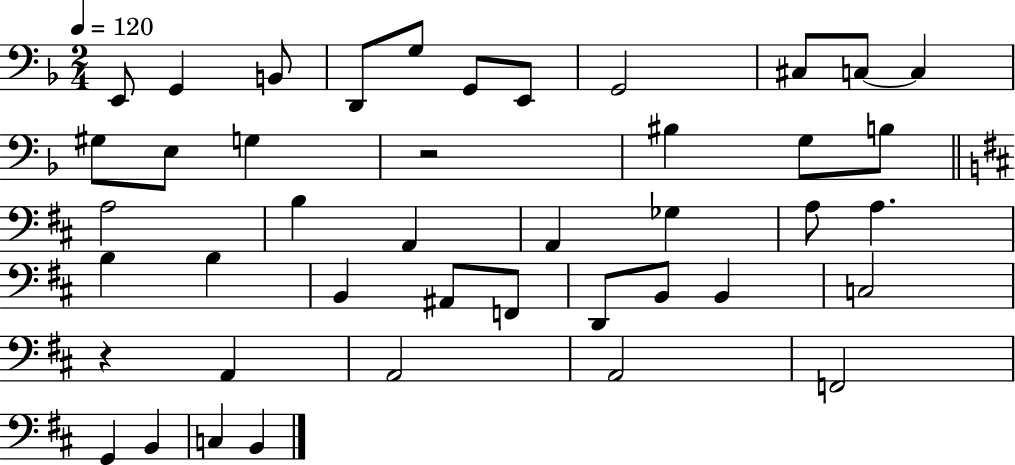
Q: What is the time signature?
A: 2/4